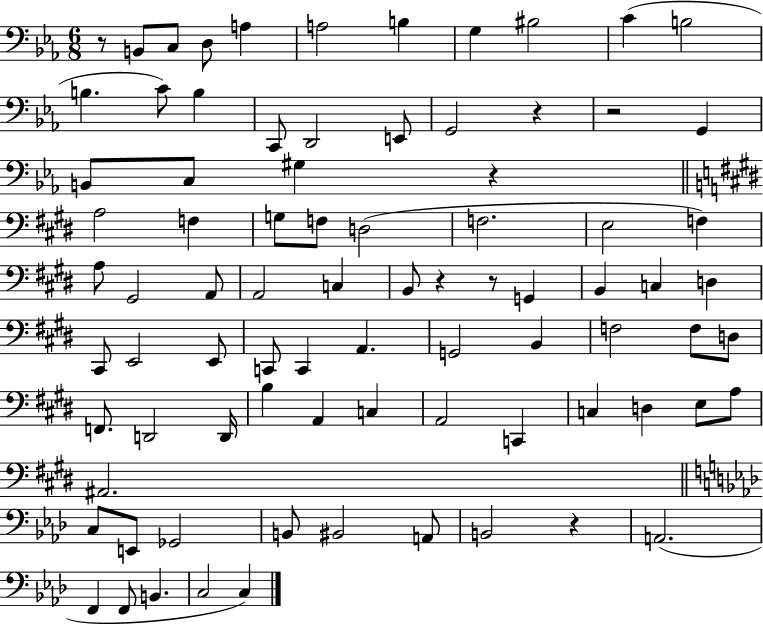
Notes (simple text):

R/e B2/e C3/e D3/e A3/q A3/h B3/q G3/q B#3/h C4/q B3/h B3/q. C4/e B3/q C2/e D2/h E2/e G2/h R/q R/h G2/q B2/e C3/e G#3/q R/q A3/h F3/q G3/e F3/e D3/h F3/h. E3/h F3/q A3/e G#2/h A2/e A2/h C3/q B2/e R/q R/e G2/q B2/q C3/q D3/q C#2/e E2/h E2/e C2/e C2/q A2/q. G2/h B2/q F3/h F3/e D3/e F2/e. D2/h D2/s B3/q A2/q C3/q A2/h C2/q C3/q D3/q E3/e A3/e A#2/h. C3/e E2/e Gb2/h B2/e B#2/h A2/e B2/h R/q A2/h. F2/q F2/e B2/q. C3/h C3/q